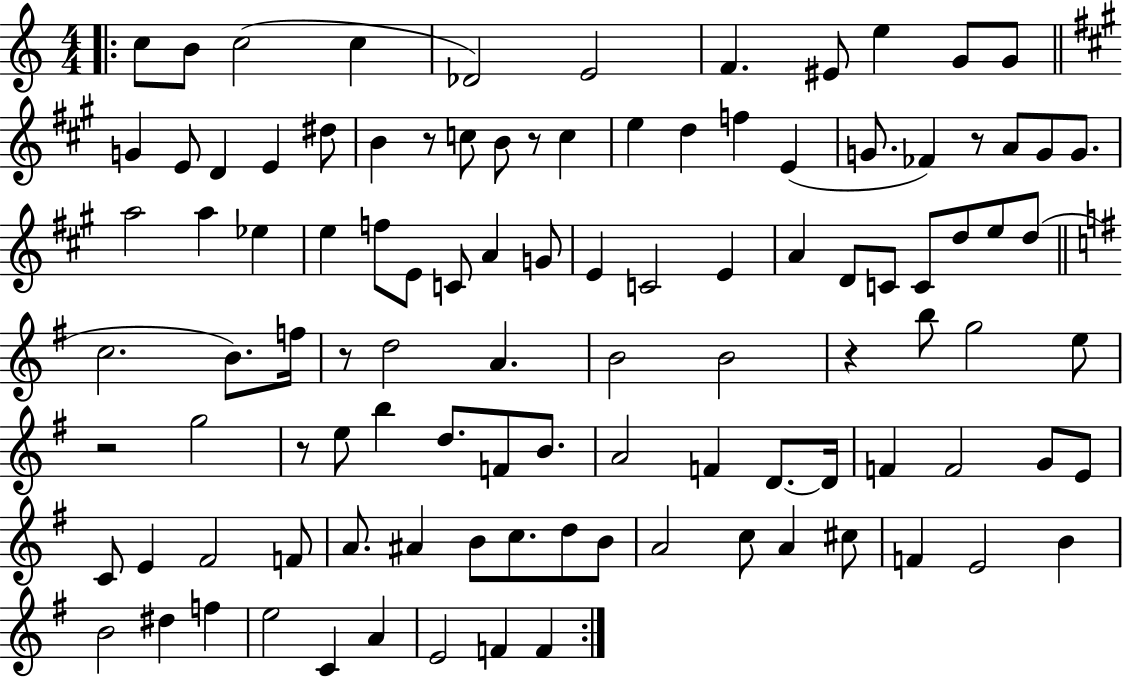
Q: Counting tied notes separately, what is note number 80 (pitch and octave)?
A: C5